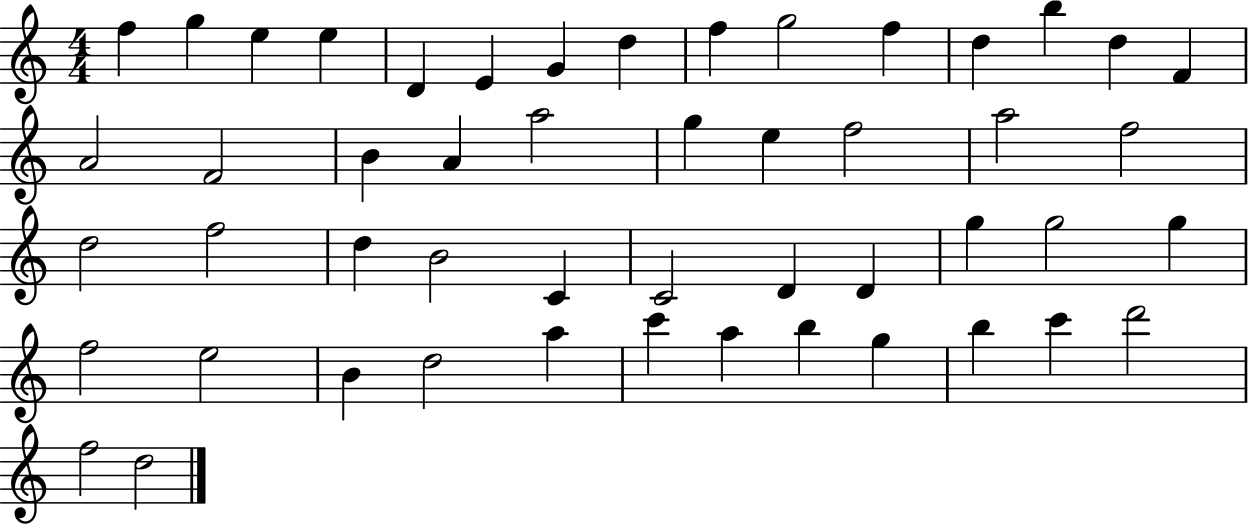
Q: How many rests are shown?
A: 0